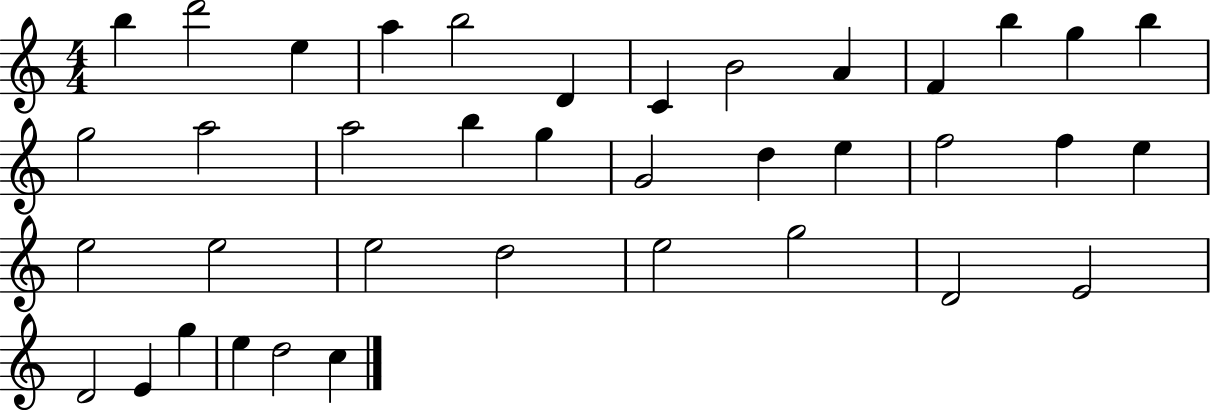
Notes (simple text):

B5/q D6/h E5/q A5/q B5/h D4/q C4/q B4/h A4/q F4/q B5/q G5/q B5/q G5/h A5/h A5/h B5/q G5/q G4/h D5/q E5/q F5/h F5/q E5/q E5/h E5/h E5/h D5/h E5/h G5/h D4/h E4/h D4/h E4/q G5/q E5/q D5/h C5/q